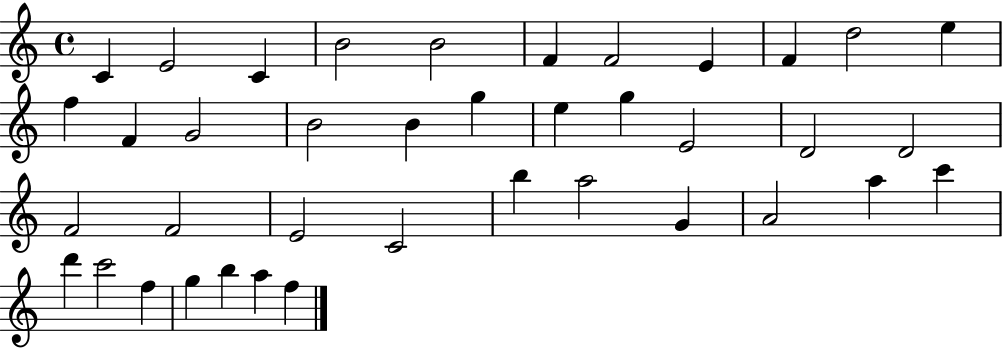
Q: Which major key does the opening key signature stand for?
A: C major